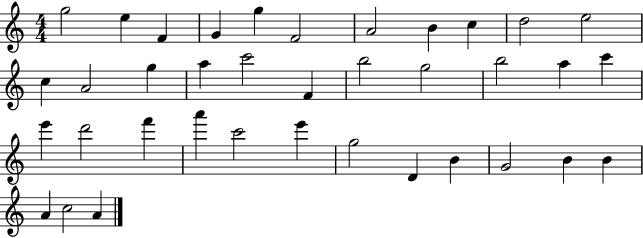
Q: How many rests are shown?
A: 0